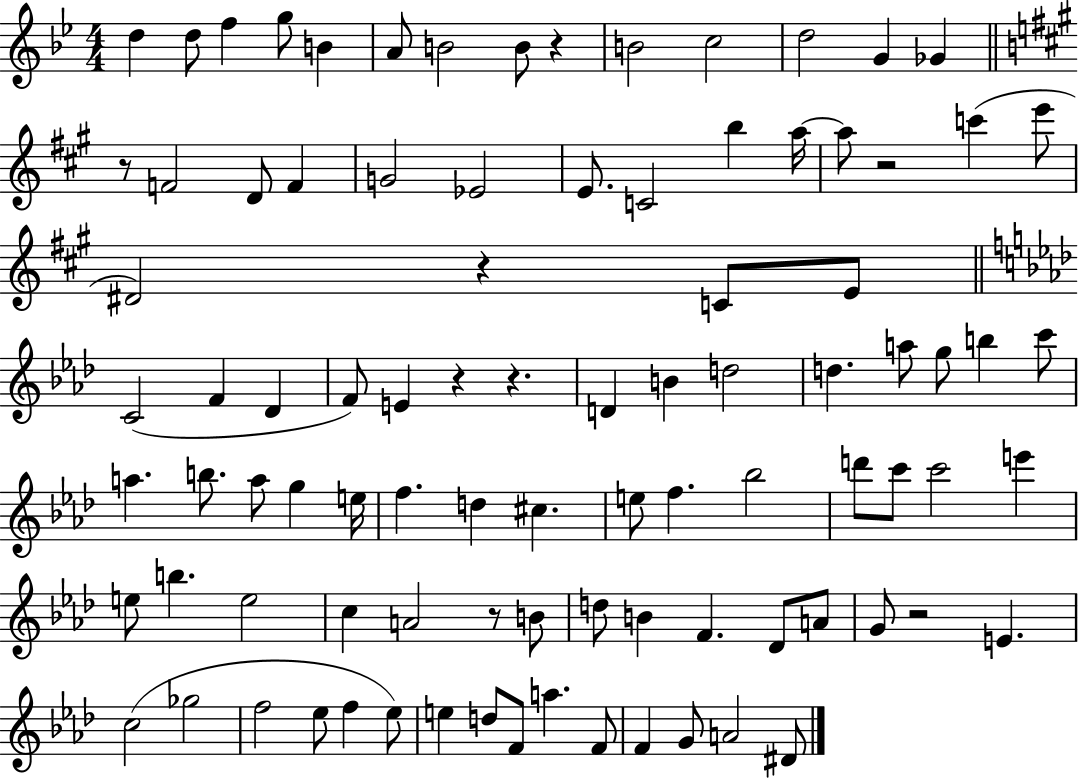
{
  \clef treble
  \numericTimeSignature
  \time 4/4
  \key bes \major
  d''4 d''8 f''4 g''8 b'4 | a'8 b'2 b'8 r4 | b'2 c''2 | d''2 g'4 ges'4 | \break \bar "||" \break \key a \major r8 f'2 d'8 f'4 | g'2 ees'2 | e'8. c'2 b''4 a''16~ | a''8 r2 c'''4( e'''8 | \break dis'2) r4 c'8 e'8 | \bar "||" \break \key aes \major c'2( f'4 des'4 | f'8) e'4 r4 r4. | d'4 b'4 d''2 | d''4. a''8 g''8 b''4 c'''8 | \break a''4. b''8. a''8 g''4 e''16 | f''4. d''4 cis''4. | e''8 f''4. bes''2 | d'''8 c'''8 c'''2 e'''4 | \break e''8 b''4. e''2 | c''4 a'2 r8 b'8 | d''8 b'4 f'4. des'8 a'8 | g'8 r2 e'4. | \break c''2( ges''2 | f''2 ees''8 f''4 ees''8) | e''4 d''8 f'8 a''4. f'8 | f'4 g'8 a'2 dis'8 | \break \bar "|."
}